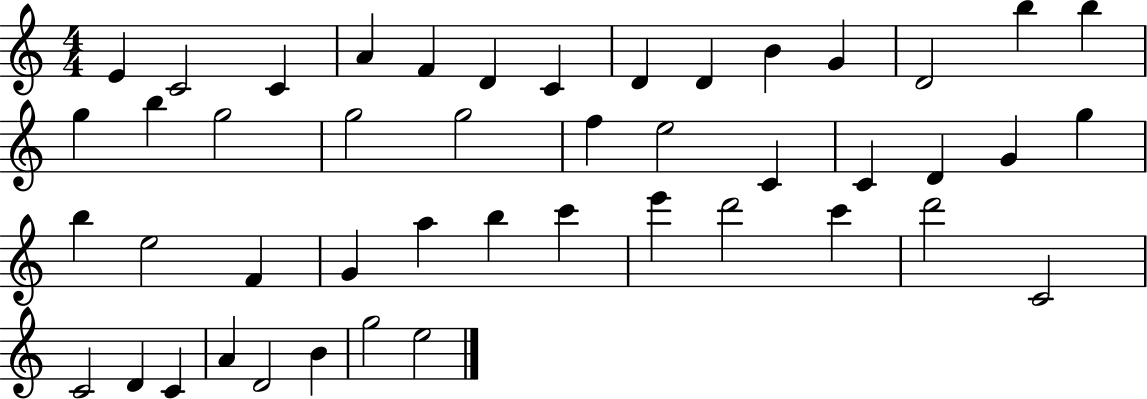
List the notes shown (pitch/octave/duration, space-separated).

E4/q C4/h C4/q A4/q F4/q D4/q C4/q D4/q D4/q B4/q G4/q D4/h B5/q B5/q G5/q B5/q G5/h G5/h G5/h F5/q E5/h C4/q C4/q D4/q G4/q G5/q B5/q E5/h F4/q G4/q A5/q B5/q C6/q E6/q D6/h C6/q D6/h C4/h C4/h D4/q C4/q A4/q D4/h B4/q G5/h E5/h